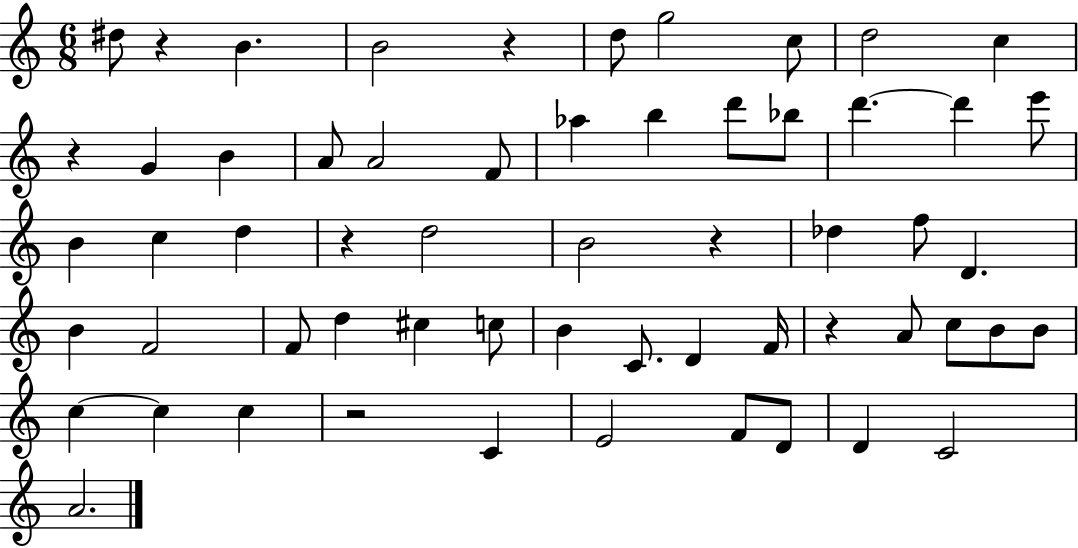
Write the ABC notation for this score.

X:1
T:
M:6/8
L:1/8
K:C
^d z2 B3 | B4 z2 | d g4 c | d4 c2 |
z2 G2 B2 | A A4 F | _a2 b2 d' _b | d'3- d'2 e' |
B2 c2 d2 | z2 d4 | B4 z2 | _d2 f =D3 |
B2 F4 | F d2 ^c2 =c | B2 C3/2 D2 F/2 | z2 A c B B |
c2- c2 c2 | z4 C2 | E4 F D | D2 C4 |
A6 |]